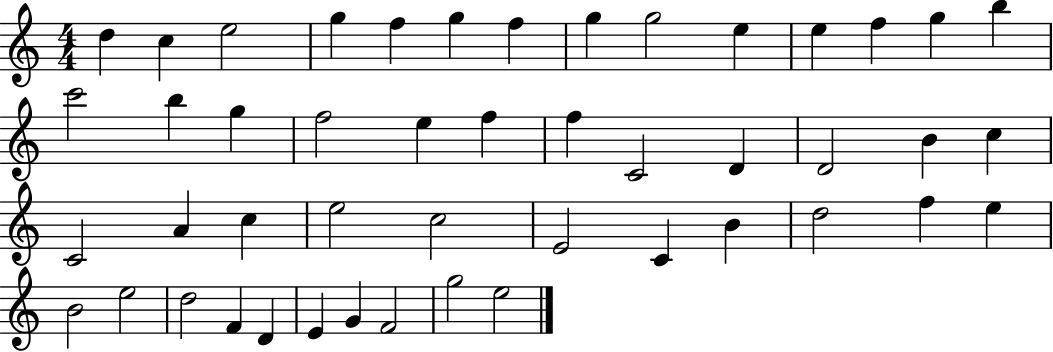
{
  \clef treble
  \numericTimeSignature
  \time 4/4
  \key c \major
  d''4 c''4 e''2 | g''4 f''4 g''4 f''4 | g''4 g''2 e''4 | e''4 f''4 g''4 b''4 | \break c'''2 b''4 g''4 | f''2 e''4 f''4 | f''4 c'2 d'4 | d'2 b'4 c''4 | \break c'2 a'4 c''4 | e''2 c''2 | e'2 c'4 b'4 | d''2 f''4 e''4 | \break b'2 e''2 | d''2 f'4 d'4 | e'4 g'4 f'2 | g''2 e''2 | \break \bar "|."
}